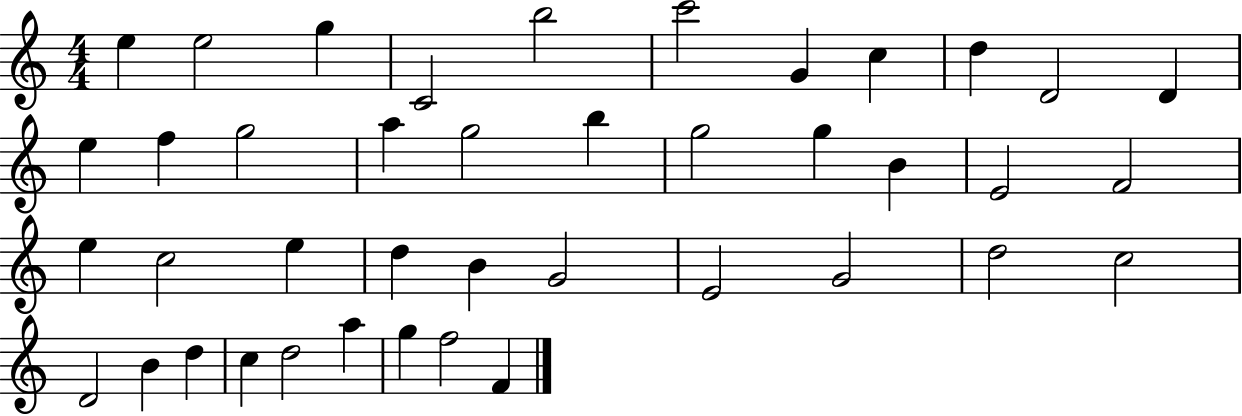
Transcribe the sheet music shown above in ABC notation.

X:1
T:
M:4/4
L:1/8
K:C
e2 e4 g2 | C4 b4 | c'4 G2 c2 | d2 D4 D2 |
e2 f2 g4 | a2 g4 b2 | g4 g2 B2 | E4 F4 |
e2 c4 e2 | d2 B2 G4 | E4 G4 | d4 c4 |
D4 B2 d2 | c2 d4 a2 | g2 f4 F2 |]